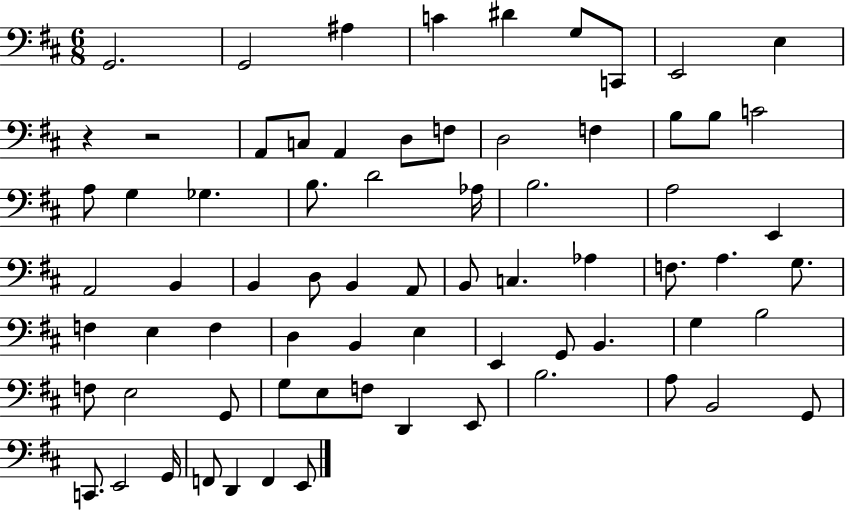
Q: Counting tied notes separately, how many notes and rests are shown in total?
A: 72